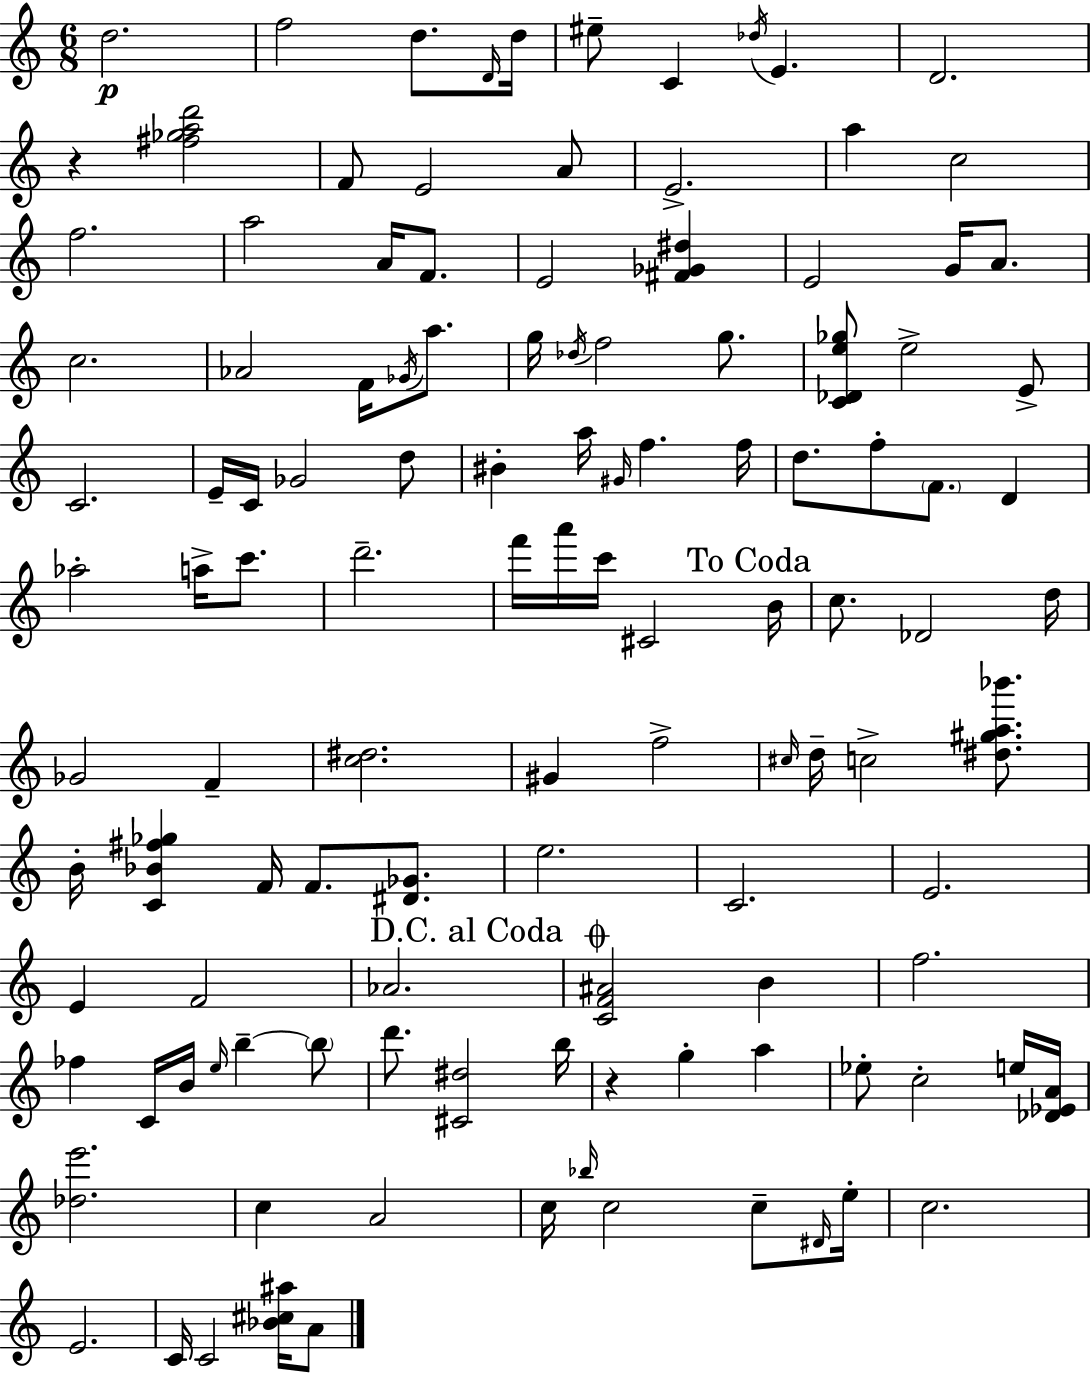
X:1
T:
M:6/8
L:1/8
K:Am
!p!d6 | f4 d3/2 {D/2} d/2 | !tenuto!^e C2 {/_d/2} =E3 | D6 |
z2 [^f_gad']4 | F E4 A | !accent!E6 | a2 c4 |
f6 | a4 A/2 F3/2 | E4 [^F_G^d]2 | E4 G/2 A3/2 |
c6 | _A4 F/2 {/_G/2} =a3/2 | g/2 {/_d/2} f4 g3/2 | [C_De_g] !accent!e4 !accent!E |
C6 | !tenuto!E/2 C/2 _G4 d | .^B2 a/2 {^G/2} f3 f/2 | d3/2 .f F3/2 D2 |
._a4 !accent!=a/2 c'3/2 | !tenuto!d'6 | f'/2 a'/2 c'/2 ^C4 B/2 "^To Coda"| c3/2 _D4 =d/2 |
_G4 !tenuto!F2 | [c^d]6 | ^G2 !accent!f4 | {^c/2} !tenuto!d/2 !accent!=c4 [^d^ga_b']3/2 |
.B/2 [C_B^f_g]2 =F/2 =F3/2 [^D_G]3/2 | e6 | C6 | E6 |
E2 F4 | _A6 "^D.C. al Coda"| !coda![CF^A]4 B2 | f6 |
_f2 C/2 B/2 {e/2} !tenuto!b2- b | d'3/2 [^C^d]4 b/2 | z2 .g2 a2 | ._e .c4 =e/2 [_D_EA]/2 |
[_de']6 | c2 A4 | c/2 {_b/2} c4 !tenuto!c {^D/2} .e/2 | c6 |
E6 | C/2 C4 [_B^c^a]/2 =A |]